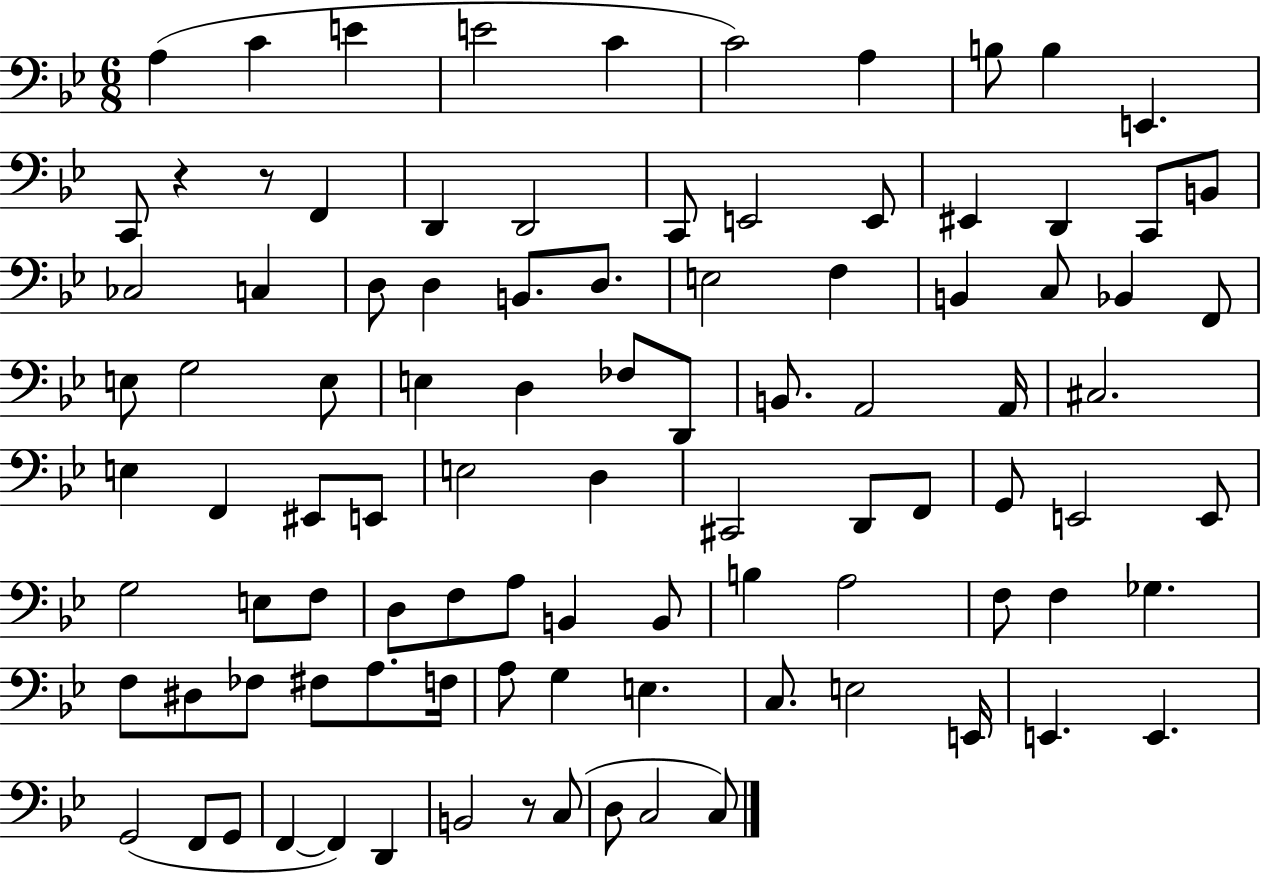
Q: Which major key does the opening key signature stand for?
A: Bb major